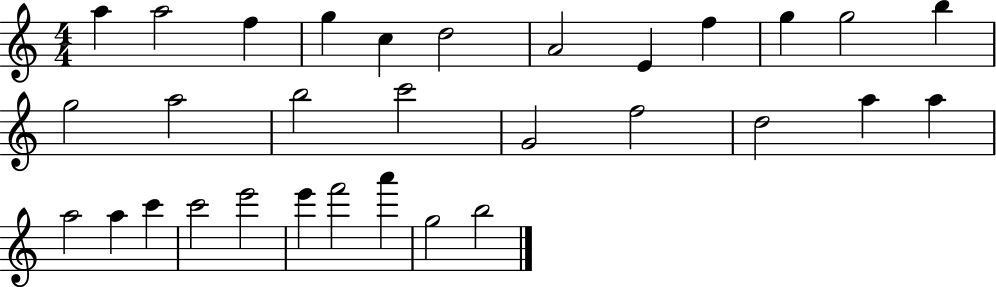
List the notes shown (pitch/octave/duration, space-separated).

A5/q A5/h F5/q G5/q C5/q D5/h A4/h E4/q F5/q G5/q G5/h B5/q G5/h A5/h B5/h C6/h G4/h F5/h D5/h A5/q A5/q A5/h A5/q C6/q C6/h E6/h E6/q F6/h A6/q G5/h B5/h